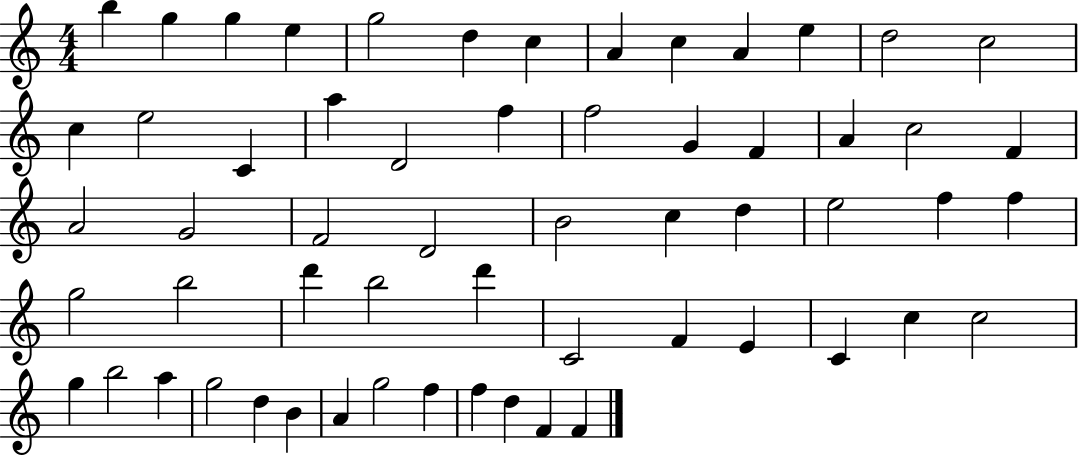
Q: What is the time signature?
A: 4/4